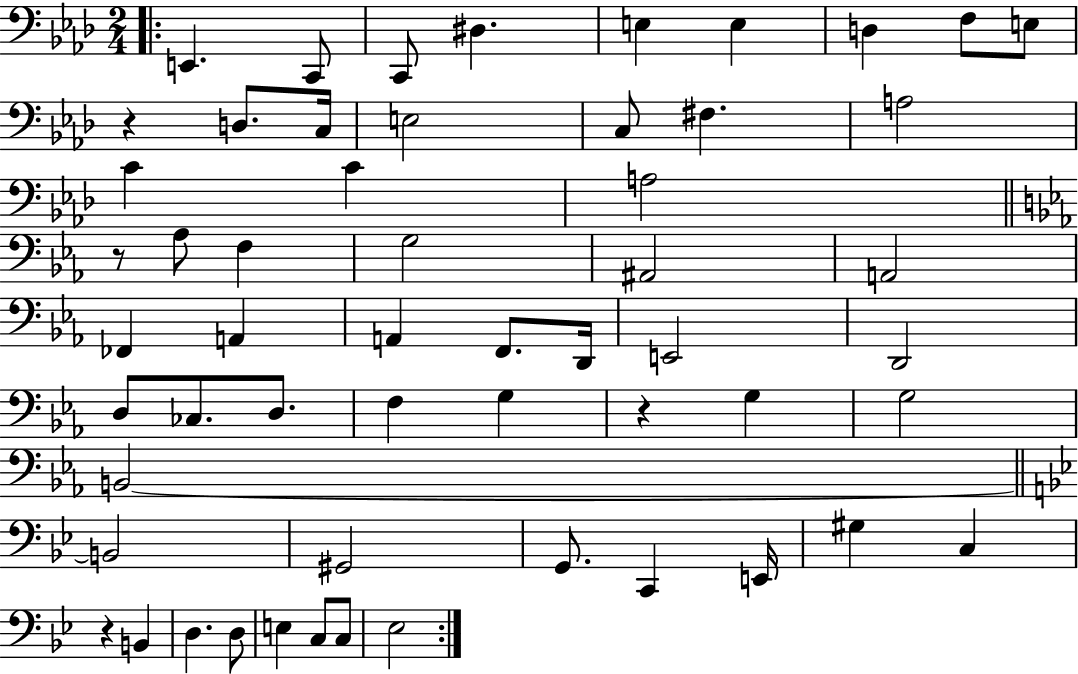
X:1
T:
M:2/4
L:1/8
K:Ab clef=bass
|: =E,,3 C,, | C,, ^D,3 | =E,2 =E,2 | =D,2 F, =E, |
z2 =D,3/2 C,/2 | =E,4 | C, ^F,3 | =A,4 |
C2 C2 | =A,4 ||
K:Eb clef=bass
z A, F,2 | G,4 | ^A,,4 | =A,,4 |
_F,,2 =A,,2 | =A,,2 F,,3/2 D,,/2 | =E,,4 | D,,4 |
D, _C,3/2 D,3/2 | F,2 G,2 | z2 G,2 | G,4 |
=B,,4- ||
K:Gm clef=bass
=B,,4 | ^G,,4 | G,,3/2 C,,2 =E,,/2 | ^G,2 C,2 |
z2 =B,,2 | D,3 D, | =E,2 C, C, | E,4 :|